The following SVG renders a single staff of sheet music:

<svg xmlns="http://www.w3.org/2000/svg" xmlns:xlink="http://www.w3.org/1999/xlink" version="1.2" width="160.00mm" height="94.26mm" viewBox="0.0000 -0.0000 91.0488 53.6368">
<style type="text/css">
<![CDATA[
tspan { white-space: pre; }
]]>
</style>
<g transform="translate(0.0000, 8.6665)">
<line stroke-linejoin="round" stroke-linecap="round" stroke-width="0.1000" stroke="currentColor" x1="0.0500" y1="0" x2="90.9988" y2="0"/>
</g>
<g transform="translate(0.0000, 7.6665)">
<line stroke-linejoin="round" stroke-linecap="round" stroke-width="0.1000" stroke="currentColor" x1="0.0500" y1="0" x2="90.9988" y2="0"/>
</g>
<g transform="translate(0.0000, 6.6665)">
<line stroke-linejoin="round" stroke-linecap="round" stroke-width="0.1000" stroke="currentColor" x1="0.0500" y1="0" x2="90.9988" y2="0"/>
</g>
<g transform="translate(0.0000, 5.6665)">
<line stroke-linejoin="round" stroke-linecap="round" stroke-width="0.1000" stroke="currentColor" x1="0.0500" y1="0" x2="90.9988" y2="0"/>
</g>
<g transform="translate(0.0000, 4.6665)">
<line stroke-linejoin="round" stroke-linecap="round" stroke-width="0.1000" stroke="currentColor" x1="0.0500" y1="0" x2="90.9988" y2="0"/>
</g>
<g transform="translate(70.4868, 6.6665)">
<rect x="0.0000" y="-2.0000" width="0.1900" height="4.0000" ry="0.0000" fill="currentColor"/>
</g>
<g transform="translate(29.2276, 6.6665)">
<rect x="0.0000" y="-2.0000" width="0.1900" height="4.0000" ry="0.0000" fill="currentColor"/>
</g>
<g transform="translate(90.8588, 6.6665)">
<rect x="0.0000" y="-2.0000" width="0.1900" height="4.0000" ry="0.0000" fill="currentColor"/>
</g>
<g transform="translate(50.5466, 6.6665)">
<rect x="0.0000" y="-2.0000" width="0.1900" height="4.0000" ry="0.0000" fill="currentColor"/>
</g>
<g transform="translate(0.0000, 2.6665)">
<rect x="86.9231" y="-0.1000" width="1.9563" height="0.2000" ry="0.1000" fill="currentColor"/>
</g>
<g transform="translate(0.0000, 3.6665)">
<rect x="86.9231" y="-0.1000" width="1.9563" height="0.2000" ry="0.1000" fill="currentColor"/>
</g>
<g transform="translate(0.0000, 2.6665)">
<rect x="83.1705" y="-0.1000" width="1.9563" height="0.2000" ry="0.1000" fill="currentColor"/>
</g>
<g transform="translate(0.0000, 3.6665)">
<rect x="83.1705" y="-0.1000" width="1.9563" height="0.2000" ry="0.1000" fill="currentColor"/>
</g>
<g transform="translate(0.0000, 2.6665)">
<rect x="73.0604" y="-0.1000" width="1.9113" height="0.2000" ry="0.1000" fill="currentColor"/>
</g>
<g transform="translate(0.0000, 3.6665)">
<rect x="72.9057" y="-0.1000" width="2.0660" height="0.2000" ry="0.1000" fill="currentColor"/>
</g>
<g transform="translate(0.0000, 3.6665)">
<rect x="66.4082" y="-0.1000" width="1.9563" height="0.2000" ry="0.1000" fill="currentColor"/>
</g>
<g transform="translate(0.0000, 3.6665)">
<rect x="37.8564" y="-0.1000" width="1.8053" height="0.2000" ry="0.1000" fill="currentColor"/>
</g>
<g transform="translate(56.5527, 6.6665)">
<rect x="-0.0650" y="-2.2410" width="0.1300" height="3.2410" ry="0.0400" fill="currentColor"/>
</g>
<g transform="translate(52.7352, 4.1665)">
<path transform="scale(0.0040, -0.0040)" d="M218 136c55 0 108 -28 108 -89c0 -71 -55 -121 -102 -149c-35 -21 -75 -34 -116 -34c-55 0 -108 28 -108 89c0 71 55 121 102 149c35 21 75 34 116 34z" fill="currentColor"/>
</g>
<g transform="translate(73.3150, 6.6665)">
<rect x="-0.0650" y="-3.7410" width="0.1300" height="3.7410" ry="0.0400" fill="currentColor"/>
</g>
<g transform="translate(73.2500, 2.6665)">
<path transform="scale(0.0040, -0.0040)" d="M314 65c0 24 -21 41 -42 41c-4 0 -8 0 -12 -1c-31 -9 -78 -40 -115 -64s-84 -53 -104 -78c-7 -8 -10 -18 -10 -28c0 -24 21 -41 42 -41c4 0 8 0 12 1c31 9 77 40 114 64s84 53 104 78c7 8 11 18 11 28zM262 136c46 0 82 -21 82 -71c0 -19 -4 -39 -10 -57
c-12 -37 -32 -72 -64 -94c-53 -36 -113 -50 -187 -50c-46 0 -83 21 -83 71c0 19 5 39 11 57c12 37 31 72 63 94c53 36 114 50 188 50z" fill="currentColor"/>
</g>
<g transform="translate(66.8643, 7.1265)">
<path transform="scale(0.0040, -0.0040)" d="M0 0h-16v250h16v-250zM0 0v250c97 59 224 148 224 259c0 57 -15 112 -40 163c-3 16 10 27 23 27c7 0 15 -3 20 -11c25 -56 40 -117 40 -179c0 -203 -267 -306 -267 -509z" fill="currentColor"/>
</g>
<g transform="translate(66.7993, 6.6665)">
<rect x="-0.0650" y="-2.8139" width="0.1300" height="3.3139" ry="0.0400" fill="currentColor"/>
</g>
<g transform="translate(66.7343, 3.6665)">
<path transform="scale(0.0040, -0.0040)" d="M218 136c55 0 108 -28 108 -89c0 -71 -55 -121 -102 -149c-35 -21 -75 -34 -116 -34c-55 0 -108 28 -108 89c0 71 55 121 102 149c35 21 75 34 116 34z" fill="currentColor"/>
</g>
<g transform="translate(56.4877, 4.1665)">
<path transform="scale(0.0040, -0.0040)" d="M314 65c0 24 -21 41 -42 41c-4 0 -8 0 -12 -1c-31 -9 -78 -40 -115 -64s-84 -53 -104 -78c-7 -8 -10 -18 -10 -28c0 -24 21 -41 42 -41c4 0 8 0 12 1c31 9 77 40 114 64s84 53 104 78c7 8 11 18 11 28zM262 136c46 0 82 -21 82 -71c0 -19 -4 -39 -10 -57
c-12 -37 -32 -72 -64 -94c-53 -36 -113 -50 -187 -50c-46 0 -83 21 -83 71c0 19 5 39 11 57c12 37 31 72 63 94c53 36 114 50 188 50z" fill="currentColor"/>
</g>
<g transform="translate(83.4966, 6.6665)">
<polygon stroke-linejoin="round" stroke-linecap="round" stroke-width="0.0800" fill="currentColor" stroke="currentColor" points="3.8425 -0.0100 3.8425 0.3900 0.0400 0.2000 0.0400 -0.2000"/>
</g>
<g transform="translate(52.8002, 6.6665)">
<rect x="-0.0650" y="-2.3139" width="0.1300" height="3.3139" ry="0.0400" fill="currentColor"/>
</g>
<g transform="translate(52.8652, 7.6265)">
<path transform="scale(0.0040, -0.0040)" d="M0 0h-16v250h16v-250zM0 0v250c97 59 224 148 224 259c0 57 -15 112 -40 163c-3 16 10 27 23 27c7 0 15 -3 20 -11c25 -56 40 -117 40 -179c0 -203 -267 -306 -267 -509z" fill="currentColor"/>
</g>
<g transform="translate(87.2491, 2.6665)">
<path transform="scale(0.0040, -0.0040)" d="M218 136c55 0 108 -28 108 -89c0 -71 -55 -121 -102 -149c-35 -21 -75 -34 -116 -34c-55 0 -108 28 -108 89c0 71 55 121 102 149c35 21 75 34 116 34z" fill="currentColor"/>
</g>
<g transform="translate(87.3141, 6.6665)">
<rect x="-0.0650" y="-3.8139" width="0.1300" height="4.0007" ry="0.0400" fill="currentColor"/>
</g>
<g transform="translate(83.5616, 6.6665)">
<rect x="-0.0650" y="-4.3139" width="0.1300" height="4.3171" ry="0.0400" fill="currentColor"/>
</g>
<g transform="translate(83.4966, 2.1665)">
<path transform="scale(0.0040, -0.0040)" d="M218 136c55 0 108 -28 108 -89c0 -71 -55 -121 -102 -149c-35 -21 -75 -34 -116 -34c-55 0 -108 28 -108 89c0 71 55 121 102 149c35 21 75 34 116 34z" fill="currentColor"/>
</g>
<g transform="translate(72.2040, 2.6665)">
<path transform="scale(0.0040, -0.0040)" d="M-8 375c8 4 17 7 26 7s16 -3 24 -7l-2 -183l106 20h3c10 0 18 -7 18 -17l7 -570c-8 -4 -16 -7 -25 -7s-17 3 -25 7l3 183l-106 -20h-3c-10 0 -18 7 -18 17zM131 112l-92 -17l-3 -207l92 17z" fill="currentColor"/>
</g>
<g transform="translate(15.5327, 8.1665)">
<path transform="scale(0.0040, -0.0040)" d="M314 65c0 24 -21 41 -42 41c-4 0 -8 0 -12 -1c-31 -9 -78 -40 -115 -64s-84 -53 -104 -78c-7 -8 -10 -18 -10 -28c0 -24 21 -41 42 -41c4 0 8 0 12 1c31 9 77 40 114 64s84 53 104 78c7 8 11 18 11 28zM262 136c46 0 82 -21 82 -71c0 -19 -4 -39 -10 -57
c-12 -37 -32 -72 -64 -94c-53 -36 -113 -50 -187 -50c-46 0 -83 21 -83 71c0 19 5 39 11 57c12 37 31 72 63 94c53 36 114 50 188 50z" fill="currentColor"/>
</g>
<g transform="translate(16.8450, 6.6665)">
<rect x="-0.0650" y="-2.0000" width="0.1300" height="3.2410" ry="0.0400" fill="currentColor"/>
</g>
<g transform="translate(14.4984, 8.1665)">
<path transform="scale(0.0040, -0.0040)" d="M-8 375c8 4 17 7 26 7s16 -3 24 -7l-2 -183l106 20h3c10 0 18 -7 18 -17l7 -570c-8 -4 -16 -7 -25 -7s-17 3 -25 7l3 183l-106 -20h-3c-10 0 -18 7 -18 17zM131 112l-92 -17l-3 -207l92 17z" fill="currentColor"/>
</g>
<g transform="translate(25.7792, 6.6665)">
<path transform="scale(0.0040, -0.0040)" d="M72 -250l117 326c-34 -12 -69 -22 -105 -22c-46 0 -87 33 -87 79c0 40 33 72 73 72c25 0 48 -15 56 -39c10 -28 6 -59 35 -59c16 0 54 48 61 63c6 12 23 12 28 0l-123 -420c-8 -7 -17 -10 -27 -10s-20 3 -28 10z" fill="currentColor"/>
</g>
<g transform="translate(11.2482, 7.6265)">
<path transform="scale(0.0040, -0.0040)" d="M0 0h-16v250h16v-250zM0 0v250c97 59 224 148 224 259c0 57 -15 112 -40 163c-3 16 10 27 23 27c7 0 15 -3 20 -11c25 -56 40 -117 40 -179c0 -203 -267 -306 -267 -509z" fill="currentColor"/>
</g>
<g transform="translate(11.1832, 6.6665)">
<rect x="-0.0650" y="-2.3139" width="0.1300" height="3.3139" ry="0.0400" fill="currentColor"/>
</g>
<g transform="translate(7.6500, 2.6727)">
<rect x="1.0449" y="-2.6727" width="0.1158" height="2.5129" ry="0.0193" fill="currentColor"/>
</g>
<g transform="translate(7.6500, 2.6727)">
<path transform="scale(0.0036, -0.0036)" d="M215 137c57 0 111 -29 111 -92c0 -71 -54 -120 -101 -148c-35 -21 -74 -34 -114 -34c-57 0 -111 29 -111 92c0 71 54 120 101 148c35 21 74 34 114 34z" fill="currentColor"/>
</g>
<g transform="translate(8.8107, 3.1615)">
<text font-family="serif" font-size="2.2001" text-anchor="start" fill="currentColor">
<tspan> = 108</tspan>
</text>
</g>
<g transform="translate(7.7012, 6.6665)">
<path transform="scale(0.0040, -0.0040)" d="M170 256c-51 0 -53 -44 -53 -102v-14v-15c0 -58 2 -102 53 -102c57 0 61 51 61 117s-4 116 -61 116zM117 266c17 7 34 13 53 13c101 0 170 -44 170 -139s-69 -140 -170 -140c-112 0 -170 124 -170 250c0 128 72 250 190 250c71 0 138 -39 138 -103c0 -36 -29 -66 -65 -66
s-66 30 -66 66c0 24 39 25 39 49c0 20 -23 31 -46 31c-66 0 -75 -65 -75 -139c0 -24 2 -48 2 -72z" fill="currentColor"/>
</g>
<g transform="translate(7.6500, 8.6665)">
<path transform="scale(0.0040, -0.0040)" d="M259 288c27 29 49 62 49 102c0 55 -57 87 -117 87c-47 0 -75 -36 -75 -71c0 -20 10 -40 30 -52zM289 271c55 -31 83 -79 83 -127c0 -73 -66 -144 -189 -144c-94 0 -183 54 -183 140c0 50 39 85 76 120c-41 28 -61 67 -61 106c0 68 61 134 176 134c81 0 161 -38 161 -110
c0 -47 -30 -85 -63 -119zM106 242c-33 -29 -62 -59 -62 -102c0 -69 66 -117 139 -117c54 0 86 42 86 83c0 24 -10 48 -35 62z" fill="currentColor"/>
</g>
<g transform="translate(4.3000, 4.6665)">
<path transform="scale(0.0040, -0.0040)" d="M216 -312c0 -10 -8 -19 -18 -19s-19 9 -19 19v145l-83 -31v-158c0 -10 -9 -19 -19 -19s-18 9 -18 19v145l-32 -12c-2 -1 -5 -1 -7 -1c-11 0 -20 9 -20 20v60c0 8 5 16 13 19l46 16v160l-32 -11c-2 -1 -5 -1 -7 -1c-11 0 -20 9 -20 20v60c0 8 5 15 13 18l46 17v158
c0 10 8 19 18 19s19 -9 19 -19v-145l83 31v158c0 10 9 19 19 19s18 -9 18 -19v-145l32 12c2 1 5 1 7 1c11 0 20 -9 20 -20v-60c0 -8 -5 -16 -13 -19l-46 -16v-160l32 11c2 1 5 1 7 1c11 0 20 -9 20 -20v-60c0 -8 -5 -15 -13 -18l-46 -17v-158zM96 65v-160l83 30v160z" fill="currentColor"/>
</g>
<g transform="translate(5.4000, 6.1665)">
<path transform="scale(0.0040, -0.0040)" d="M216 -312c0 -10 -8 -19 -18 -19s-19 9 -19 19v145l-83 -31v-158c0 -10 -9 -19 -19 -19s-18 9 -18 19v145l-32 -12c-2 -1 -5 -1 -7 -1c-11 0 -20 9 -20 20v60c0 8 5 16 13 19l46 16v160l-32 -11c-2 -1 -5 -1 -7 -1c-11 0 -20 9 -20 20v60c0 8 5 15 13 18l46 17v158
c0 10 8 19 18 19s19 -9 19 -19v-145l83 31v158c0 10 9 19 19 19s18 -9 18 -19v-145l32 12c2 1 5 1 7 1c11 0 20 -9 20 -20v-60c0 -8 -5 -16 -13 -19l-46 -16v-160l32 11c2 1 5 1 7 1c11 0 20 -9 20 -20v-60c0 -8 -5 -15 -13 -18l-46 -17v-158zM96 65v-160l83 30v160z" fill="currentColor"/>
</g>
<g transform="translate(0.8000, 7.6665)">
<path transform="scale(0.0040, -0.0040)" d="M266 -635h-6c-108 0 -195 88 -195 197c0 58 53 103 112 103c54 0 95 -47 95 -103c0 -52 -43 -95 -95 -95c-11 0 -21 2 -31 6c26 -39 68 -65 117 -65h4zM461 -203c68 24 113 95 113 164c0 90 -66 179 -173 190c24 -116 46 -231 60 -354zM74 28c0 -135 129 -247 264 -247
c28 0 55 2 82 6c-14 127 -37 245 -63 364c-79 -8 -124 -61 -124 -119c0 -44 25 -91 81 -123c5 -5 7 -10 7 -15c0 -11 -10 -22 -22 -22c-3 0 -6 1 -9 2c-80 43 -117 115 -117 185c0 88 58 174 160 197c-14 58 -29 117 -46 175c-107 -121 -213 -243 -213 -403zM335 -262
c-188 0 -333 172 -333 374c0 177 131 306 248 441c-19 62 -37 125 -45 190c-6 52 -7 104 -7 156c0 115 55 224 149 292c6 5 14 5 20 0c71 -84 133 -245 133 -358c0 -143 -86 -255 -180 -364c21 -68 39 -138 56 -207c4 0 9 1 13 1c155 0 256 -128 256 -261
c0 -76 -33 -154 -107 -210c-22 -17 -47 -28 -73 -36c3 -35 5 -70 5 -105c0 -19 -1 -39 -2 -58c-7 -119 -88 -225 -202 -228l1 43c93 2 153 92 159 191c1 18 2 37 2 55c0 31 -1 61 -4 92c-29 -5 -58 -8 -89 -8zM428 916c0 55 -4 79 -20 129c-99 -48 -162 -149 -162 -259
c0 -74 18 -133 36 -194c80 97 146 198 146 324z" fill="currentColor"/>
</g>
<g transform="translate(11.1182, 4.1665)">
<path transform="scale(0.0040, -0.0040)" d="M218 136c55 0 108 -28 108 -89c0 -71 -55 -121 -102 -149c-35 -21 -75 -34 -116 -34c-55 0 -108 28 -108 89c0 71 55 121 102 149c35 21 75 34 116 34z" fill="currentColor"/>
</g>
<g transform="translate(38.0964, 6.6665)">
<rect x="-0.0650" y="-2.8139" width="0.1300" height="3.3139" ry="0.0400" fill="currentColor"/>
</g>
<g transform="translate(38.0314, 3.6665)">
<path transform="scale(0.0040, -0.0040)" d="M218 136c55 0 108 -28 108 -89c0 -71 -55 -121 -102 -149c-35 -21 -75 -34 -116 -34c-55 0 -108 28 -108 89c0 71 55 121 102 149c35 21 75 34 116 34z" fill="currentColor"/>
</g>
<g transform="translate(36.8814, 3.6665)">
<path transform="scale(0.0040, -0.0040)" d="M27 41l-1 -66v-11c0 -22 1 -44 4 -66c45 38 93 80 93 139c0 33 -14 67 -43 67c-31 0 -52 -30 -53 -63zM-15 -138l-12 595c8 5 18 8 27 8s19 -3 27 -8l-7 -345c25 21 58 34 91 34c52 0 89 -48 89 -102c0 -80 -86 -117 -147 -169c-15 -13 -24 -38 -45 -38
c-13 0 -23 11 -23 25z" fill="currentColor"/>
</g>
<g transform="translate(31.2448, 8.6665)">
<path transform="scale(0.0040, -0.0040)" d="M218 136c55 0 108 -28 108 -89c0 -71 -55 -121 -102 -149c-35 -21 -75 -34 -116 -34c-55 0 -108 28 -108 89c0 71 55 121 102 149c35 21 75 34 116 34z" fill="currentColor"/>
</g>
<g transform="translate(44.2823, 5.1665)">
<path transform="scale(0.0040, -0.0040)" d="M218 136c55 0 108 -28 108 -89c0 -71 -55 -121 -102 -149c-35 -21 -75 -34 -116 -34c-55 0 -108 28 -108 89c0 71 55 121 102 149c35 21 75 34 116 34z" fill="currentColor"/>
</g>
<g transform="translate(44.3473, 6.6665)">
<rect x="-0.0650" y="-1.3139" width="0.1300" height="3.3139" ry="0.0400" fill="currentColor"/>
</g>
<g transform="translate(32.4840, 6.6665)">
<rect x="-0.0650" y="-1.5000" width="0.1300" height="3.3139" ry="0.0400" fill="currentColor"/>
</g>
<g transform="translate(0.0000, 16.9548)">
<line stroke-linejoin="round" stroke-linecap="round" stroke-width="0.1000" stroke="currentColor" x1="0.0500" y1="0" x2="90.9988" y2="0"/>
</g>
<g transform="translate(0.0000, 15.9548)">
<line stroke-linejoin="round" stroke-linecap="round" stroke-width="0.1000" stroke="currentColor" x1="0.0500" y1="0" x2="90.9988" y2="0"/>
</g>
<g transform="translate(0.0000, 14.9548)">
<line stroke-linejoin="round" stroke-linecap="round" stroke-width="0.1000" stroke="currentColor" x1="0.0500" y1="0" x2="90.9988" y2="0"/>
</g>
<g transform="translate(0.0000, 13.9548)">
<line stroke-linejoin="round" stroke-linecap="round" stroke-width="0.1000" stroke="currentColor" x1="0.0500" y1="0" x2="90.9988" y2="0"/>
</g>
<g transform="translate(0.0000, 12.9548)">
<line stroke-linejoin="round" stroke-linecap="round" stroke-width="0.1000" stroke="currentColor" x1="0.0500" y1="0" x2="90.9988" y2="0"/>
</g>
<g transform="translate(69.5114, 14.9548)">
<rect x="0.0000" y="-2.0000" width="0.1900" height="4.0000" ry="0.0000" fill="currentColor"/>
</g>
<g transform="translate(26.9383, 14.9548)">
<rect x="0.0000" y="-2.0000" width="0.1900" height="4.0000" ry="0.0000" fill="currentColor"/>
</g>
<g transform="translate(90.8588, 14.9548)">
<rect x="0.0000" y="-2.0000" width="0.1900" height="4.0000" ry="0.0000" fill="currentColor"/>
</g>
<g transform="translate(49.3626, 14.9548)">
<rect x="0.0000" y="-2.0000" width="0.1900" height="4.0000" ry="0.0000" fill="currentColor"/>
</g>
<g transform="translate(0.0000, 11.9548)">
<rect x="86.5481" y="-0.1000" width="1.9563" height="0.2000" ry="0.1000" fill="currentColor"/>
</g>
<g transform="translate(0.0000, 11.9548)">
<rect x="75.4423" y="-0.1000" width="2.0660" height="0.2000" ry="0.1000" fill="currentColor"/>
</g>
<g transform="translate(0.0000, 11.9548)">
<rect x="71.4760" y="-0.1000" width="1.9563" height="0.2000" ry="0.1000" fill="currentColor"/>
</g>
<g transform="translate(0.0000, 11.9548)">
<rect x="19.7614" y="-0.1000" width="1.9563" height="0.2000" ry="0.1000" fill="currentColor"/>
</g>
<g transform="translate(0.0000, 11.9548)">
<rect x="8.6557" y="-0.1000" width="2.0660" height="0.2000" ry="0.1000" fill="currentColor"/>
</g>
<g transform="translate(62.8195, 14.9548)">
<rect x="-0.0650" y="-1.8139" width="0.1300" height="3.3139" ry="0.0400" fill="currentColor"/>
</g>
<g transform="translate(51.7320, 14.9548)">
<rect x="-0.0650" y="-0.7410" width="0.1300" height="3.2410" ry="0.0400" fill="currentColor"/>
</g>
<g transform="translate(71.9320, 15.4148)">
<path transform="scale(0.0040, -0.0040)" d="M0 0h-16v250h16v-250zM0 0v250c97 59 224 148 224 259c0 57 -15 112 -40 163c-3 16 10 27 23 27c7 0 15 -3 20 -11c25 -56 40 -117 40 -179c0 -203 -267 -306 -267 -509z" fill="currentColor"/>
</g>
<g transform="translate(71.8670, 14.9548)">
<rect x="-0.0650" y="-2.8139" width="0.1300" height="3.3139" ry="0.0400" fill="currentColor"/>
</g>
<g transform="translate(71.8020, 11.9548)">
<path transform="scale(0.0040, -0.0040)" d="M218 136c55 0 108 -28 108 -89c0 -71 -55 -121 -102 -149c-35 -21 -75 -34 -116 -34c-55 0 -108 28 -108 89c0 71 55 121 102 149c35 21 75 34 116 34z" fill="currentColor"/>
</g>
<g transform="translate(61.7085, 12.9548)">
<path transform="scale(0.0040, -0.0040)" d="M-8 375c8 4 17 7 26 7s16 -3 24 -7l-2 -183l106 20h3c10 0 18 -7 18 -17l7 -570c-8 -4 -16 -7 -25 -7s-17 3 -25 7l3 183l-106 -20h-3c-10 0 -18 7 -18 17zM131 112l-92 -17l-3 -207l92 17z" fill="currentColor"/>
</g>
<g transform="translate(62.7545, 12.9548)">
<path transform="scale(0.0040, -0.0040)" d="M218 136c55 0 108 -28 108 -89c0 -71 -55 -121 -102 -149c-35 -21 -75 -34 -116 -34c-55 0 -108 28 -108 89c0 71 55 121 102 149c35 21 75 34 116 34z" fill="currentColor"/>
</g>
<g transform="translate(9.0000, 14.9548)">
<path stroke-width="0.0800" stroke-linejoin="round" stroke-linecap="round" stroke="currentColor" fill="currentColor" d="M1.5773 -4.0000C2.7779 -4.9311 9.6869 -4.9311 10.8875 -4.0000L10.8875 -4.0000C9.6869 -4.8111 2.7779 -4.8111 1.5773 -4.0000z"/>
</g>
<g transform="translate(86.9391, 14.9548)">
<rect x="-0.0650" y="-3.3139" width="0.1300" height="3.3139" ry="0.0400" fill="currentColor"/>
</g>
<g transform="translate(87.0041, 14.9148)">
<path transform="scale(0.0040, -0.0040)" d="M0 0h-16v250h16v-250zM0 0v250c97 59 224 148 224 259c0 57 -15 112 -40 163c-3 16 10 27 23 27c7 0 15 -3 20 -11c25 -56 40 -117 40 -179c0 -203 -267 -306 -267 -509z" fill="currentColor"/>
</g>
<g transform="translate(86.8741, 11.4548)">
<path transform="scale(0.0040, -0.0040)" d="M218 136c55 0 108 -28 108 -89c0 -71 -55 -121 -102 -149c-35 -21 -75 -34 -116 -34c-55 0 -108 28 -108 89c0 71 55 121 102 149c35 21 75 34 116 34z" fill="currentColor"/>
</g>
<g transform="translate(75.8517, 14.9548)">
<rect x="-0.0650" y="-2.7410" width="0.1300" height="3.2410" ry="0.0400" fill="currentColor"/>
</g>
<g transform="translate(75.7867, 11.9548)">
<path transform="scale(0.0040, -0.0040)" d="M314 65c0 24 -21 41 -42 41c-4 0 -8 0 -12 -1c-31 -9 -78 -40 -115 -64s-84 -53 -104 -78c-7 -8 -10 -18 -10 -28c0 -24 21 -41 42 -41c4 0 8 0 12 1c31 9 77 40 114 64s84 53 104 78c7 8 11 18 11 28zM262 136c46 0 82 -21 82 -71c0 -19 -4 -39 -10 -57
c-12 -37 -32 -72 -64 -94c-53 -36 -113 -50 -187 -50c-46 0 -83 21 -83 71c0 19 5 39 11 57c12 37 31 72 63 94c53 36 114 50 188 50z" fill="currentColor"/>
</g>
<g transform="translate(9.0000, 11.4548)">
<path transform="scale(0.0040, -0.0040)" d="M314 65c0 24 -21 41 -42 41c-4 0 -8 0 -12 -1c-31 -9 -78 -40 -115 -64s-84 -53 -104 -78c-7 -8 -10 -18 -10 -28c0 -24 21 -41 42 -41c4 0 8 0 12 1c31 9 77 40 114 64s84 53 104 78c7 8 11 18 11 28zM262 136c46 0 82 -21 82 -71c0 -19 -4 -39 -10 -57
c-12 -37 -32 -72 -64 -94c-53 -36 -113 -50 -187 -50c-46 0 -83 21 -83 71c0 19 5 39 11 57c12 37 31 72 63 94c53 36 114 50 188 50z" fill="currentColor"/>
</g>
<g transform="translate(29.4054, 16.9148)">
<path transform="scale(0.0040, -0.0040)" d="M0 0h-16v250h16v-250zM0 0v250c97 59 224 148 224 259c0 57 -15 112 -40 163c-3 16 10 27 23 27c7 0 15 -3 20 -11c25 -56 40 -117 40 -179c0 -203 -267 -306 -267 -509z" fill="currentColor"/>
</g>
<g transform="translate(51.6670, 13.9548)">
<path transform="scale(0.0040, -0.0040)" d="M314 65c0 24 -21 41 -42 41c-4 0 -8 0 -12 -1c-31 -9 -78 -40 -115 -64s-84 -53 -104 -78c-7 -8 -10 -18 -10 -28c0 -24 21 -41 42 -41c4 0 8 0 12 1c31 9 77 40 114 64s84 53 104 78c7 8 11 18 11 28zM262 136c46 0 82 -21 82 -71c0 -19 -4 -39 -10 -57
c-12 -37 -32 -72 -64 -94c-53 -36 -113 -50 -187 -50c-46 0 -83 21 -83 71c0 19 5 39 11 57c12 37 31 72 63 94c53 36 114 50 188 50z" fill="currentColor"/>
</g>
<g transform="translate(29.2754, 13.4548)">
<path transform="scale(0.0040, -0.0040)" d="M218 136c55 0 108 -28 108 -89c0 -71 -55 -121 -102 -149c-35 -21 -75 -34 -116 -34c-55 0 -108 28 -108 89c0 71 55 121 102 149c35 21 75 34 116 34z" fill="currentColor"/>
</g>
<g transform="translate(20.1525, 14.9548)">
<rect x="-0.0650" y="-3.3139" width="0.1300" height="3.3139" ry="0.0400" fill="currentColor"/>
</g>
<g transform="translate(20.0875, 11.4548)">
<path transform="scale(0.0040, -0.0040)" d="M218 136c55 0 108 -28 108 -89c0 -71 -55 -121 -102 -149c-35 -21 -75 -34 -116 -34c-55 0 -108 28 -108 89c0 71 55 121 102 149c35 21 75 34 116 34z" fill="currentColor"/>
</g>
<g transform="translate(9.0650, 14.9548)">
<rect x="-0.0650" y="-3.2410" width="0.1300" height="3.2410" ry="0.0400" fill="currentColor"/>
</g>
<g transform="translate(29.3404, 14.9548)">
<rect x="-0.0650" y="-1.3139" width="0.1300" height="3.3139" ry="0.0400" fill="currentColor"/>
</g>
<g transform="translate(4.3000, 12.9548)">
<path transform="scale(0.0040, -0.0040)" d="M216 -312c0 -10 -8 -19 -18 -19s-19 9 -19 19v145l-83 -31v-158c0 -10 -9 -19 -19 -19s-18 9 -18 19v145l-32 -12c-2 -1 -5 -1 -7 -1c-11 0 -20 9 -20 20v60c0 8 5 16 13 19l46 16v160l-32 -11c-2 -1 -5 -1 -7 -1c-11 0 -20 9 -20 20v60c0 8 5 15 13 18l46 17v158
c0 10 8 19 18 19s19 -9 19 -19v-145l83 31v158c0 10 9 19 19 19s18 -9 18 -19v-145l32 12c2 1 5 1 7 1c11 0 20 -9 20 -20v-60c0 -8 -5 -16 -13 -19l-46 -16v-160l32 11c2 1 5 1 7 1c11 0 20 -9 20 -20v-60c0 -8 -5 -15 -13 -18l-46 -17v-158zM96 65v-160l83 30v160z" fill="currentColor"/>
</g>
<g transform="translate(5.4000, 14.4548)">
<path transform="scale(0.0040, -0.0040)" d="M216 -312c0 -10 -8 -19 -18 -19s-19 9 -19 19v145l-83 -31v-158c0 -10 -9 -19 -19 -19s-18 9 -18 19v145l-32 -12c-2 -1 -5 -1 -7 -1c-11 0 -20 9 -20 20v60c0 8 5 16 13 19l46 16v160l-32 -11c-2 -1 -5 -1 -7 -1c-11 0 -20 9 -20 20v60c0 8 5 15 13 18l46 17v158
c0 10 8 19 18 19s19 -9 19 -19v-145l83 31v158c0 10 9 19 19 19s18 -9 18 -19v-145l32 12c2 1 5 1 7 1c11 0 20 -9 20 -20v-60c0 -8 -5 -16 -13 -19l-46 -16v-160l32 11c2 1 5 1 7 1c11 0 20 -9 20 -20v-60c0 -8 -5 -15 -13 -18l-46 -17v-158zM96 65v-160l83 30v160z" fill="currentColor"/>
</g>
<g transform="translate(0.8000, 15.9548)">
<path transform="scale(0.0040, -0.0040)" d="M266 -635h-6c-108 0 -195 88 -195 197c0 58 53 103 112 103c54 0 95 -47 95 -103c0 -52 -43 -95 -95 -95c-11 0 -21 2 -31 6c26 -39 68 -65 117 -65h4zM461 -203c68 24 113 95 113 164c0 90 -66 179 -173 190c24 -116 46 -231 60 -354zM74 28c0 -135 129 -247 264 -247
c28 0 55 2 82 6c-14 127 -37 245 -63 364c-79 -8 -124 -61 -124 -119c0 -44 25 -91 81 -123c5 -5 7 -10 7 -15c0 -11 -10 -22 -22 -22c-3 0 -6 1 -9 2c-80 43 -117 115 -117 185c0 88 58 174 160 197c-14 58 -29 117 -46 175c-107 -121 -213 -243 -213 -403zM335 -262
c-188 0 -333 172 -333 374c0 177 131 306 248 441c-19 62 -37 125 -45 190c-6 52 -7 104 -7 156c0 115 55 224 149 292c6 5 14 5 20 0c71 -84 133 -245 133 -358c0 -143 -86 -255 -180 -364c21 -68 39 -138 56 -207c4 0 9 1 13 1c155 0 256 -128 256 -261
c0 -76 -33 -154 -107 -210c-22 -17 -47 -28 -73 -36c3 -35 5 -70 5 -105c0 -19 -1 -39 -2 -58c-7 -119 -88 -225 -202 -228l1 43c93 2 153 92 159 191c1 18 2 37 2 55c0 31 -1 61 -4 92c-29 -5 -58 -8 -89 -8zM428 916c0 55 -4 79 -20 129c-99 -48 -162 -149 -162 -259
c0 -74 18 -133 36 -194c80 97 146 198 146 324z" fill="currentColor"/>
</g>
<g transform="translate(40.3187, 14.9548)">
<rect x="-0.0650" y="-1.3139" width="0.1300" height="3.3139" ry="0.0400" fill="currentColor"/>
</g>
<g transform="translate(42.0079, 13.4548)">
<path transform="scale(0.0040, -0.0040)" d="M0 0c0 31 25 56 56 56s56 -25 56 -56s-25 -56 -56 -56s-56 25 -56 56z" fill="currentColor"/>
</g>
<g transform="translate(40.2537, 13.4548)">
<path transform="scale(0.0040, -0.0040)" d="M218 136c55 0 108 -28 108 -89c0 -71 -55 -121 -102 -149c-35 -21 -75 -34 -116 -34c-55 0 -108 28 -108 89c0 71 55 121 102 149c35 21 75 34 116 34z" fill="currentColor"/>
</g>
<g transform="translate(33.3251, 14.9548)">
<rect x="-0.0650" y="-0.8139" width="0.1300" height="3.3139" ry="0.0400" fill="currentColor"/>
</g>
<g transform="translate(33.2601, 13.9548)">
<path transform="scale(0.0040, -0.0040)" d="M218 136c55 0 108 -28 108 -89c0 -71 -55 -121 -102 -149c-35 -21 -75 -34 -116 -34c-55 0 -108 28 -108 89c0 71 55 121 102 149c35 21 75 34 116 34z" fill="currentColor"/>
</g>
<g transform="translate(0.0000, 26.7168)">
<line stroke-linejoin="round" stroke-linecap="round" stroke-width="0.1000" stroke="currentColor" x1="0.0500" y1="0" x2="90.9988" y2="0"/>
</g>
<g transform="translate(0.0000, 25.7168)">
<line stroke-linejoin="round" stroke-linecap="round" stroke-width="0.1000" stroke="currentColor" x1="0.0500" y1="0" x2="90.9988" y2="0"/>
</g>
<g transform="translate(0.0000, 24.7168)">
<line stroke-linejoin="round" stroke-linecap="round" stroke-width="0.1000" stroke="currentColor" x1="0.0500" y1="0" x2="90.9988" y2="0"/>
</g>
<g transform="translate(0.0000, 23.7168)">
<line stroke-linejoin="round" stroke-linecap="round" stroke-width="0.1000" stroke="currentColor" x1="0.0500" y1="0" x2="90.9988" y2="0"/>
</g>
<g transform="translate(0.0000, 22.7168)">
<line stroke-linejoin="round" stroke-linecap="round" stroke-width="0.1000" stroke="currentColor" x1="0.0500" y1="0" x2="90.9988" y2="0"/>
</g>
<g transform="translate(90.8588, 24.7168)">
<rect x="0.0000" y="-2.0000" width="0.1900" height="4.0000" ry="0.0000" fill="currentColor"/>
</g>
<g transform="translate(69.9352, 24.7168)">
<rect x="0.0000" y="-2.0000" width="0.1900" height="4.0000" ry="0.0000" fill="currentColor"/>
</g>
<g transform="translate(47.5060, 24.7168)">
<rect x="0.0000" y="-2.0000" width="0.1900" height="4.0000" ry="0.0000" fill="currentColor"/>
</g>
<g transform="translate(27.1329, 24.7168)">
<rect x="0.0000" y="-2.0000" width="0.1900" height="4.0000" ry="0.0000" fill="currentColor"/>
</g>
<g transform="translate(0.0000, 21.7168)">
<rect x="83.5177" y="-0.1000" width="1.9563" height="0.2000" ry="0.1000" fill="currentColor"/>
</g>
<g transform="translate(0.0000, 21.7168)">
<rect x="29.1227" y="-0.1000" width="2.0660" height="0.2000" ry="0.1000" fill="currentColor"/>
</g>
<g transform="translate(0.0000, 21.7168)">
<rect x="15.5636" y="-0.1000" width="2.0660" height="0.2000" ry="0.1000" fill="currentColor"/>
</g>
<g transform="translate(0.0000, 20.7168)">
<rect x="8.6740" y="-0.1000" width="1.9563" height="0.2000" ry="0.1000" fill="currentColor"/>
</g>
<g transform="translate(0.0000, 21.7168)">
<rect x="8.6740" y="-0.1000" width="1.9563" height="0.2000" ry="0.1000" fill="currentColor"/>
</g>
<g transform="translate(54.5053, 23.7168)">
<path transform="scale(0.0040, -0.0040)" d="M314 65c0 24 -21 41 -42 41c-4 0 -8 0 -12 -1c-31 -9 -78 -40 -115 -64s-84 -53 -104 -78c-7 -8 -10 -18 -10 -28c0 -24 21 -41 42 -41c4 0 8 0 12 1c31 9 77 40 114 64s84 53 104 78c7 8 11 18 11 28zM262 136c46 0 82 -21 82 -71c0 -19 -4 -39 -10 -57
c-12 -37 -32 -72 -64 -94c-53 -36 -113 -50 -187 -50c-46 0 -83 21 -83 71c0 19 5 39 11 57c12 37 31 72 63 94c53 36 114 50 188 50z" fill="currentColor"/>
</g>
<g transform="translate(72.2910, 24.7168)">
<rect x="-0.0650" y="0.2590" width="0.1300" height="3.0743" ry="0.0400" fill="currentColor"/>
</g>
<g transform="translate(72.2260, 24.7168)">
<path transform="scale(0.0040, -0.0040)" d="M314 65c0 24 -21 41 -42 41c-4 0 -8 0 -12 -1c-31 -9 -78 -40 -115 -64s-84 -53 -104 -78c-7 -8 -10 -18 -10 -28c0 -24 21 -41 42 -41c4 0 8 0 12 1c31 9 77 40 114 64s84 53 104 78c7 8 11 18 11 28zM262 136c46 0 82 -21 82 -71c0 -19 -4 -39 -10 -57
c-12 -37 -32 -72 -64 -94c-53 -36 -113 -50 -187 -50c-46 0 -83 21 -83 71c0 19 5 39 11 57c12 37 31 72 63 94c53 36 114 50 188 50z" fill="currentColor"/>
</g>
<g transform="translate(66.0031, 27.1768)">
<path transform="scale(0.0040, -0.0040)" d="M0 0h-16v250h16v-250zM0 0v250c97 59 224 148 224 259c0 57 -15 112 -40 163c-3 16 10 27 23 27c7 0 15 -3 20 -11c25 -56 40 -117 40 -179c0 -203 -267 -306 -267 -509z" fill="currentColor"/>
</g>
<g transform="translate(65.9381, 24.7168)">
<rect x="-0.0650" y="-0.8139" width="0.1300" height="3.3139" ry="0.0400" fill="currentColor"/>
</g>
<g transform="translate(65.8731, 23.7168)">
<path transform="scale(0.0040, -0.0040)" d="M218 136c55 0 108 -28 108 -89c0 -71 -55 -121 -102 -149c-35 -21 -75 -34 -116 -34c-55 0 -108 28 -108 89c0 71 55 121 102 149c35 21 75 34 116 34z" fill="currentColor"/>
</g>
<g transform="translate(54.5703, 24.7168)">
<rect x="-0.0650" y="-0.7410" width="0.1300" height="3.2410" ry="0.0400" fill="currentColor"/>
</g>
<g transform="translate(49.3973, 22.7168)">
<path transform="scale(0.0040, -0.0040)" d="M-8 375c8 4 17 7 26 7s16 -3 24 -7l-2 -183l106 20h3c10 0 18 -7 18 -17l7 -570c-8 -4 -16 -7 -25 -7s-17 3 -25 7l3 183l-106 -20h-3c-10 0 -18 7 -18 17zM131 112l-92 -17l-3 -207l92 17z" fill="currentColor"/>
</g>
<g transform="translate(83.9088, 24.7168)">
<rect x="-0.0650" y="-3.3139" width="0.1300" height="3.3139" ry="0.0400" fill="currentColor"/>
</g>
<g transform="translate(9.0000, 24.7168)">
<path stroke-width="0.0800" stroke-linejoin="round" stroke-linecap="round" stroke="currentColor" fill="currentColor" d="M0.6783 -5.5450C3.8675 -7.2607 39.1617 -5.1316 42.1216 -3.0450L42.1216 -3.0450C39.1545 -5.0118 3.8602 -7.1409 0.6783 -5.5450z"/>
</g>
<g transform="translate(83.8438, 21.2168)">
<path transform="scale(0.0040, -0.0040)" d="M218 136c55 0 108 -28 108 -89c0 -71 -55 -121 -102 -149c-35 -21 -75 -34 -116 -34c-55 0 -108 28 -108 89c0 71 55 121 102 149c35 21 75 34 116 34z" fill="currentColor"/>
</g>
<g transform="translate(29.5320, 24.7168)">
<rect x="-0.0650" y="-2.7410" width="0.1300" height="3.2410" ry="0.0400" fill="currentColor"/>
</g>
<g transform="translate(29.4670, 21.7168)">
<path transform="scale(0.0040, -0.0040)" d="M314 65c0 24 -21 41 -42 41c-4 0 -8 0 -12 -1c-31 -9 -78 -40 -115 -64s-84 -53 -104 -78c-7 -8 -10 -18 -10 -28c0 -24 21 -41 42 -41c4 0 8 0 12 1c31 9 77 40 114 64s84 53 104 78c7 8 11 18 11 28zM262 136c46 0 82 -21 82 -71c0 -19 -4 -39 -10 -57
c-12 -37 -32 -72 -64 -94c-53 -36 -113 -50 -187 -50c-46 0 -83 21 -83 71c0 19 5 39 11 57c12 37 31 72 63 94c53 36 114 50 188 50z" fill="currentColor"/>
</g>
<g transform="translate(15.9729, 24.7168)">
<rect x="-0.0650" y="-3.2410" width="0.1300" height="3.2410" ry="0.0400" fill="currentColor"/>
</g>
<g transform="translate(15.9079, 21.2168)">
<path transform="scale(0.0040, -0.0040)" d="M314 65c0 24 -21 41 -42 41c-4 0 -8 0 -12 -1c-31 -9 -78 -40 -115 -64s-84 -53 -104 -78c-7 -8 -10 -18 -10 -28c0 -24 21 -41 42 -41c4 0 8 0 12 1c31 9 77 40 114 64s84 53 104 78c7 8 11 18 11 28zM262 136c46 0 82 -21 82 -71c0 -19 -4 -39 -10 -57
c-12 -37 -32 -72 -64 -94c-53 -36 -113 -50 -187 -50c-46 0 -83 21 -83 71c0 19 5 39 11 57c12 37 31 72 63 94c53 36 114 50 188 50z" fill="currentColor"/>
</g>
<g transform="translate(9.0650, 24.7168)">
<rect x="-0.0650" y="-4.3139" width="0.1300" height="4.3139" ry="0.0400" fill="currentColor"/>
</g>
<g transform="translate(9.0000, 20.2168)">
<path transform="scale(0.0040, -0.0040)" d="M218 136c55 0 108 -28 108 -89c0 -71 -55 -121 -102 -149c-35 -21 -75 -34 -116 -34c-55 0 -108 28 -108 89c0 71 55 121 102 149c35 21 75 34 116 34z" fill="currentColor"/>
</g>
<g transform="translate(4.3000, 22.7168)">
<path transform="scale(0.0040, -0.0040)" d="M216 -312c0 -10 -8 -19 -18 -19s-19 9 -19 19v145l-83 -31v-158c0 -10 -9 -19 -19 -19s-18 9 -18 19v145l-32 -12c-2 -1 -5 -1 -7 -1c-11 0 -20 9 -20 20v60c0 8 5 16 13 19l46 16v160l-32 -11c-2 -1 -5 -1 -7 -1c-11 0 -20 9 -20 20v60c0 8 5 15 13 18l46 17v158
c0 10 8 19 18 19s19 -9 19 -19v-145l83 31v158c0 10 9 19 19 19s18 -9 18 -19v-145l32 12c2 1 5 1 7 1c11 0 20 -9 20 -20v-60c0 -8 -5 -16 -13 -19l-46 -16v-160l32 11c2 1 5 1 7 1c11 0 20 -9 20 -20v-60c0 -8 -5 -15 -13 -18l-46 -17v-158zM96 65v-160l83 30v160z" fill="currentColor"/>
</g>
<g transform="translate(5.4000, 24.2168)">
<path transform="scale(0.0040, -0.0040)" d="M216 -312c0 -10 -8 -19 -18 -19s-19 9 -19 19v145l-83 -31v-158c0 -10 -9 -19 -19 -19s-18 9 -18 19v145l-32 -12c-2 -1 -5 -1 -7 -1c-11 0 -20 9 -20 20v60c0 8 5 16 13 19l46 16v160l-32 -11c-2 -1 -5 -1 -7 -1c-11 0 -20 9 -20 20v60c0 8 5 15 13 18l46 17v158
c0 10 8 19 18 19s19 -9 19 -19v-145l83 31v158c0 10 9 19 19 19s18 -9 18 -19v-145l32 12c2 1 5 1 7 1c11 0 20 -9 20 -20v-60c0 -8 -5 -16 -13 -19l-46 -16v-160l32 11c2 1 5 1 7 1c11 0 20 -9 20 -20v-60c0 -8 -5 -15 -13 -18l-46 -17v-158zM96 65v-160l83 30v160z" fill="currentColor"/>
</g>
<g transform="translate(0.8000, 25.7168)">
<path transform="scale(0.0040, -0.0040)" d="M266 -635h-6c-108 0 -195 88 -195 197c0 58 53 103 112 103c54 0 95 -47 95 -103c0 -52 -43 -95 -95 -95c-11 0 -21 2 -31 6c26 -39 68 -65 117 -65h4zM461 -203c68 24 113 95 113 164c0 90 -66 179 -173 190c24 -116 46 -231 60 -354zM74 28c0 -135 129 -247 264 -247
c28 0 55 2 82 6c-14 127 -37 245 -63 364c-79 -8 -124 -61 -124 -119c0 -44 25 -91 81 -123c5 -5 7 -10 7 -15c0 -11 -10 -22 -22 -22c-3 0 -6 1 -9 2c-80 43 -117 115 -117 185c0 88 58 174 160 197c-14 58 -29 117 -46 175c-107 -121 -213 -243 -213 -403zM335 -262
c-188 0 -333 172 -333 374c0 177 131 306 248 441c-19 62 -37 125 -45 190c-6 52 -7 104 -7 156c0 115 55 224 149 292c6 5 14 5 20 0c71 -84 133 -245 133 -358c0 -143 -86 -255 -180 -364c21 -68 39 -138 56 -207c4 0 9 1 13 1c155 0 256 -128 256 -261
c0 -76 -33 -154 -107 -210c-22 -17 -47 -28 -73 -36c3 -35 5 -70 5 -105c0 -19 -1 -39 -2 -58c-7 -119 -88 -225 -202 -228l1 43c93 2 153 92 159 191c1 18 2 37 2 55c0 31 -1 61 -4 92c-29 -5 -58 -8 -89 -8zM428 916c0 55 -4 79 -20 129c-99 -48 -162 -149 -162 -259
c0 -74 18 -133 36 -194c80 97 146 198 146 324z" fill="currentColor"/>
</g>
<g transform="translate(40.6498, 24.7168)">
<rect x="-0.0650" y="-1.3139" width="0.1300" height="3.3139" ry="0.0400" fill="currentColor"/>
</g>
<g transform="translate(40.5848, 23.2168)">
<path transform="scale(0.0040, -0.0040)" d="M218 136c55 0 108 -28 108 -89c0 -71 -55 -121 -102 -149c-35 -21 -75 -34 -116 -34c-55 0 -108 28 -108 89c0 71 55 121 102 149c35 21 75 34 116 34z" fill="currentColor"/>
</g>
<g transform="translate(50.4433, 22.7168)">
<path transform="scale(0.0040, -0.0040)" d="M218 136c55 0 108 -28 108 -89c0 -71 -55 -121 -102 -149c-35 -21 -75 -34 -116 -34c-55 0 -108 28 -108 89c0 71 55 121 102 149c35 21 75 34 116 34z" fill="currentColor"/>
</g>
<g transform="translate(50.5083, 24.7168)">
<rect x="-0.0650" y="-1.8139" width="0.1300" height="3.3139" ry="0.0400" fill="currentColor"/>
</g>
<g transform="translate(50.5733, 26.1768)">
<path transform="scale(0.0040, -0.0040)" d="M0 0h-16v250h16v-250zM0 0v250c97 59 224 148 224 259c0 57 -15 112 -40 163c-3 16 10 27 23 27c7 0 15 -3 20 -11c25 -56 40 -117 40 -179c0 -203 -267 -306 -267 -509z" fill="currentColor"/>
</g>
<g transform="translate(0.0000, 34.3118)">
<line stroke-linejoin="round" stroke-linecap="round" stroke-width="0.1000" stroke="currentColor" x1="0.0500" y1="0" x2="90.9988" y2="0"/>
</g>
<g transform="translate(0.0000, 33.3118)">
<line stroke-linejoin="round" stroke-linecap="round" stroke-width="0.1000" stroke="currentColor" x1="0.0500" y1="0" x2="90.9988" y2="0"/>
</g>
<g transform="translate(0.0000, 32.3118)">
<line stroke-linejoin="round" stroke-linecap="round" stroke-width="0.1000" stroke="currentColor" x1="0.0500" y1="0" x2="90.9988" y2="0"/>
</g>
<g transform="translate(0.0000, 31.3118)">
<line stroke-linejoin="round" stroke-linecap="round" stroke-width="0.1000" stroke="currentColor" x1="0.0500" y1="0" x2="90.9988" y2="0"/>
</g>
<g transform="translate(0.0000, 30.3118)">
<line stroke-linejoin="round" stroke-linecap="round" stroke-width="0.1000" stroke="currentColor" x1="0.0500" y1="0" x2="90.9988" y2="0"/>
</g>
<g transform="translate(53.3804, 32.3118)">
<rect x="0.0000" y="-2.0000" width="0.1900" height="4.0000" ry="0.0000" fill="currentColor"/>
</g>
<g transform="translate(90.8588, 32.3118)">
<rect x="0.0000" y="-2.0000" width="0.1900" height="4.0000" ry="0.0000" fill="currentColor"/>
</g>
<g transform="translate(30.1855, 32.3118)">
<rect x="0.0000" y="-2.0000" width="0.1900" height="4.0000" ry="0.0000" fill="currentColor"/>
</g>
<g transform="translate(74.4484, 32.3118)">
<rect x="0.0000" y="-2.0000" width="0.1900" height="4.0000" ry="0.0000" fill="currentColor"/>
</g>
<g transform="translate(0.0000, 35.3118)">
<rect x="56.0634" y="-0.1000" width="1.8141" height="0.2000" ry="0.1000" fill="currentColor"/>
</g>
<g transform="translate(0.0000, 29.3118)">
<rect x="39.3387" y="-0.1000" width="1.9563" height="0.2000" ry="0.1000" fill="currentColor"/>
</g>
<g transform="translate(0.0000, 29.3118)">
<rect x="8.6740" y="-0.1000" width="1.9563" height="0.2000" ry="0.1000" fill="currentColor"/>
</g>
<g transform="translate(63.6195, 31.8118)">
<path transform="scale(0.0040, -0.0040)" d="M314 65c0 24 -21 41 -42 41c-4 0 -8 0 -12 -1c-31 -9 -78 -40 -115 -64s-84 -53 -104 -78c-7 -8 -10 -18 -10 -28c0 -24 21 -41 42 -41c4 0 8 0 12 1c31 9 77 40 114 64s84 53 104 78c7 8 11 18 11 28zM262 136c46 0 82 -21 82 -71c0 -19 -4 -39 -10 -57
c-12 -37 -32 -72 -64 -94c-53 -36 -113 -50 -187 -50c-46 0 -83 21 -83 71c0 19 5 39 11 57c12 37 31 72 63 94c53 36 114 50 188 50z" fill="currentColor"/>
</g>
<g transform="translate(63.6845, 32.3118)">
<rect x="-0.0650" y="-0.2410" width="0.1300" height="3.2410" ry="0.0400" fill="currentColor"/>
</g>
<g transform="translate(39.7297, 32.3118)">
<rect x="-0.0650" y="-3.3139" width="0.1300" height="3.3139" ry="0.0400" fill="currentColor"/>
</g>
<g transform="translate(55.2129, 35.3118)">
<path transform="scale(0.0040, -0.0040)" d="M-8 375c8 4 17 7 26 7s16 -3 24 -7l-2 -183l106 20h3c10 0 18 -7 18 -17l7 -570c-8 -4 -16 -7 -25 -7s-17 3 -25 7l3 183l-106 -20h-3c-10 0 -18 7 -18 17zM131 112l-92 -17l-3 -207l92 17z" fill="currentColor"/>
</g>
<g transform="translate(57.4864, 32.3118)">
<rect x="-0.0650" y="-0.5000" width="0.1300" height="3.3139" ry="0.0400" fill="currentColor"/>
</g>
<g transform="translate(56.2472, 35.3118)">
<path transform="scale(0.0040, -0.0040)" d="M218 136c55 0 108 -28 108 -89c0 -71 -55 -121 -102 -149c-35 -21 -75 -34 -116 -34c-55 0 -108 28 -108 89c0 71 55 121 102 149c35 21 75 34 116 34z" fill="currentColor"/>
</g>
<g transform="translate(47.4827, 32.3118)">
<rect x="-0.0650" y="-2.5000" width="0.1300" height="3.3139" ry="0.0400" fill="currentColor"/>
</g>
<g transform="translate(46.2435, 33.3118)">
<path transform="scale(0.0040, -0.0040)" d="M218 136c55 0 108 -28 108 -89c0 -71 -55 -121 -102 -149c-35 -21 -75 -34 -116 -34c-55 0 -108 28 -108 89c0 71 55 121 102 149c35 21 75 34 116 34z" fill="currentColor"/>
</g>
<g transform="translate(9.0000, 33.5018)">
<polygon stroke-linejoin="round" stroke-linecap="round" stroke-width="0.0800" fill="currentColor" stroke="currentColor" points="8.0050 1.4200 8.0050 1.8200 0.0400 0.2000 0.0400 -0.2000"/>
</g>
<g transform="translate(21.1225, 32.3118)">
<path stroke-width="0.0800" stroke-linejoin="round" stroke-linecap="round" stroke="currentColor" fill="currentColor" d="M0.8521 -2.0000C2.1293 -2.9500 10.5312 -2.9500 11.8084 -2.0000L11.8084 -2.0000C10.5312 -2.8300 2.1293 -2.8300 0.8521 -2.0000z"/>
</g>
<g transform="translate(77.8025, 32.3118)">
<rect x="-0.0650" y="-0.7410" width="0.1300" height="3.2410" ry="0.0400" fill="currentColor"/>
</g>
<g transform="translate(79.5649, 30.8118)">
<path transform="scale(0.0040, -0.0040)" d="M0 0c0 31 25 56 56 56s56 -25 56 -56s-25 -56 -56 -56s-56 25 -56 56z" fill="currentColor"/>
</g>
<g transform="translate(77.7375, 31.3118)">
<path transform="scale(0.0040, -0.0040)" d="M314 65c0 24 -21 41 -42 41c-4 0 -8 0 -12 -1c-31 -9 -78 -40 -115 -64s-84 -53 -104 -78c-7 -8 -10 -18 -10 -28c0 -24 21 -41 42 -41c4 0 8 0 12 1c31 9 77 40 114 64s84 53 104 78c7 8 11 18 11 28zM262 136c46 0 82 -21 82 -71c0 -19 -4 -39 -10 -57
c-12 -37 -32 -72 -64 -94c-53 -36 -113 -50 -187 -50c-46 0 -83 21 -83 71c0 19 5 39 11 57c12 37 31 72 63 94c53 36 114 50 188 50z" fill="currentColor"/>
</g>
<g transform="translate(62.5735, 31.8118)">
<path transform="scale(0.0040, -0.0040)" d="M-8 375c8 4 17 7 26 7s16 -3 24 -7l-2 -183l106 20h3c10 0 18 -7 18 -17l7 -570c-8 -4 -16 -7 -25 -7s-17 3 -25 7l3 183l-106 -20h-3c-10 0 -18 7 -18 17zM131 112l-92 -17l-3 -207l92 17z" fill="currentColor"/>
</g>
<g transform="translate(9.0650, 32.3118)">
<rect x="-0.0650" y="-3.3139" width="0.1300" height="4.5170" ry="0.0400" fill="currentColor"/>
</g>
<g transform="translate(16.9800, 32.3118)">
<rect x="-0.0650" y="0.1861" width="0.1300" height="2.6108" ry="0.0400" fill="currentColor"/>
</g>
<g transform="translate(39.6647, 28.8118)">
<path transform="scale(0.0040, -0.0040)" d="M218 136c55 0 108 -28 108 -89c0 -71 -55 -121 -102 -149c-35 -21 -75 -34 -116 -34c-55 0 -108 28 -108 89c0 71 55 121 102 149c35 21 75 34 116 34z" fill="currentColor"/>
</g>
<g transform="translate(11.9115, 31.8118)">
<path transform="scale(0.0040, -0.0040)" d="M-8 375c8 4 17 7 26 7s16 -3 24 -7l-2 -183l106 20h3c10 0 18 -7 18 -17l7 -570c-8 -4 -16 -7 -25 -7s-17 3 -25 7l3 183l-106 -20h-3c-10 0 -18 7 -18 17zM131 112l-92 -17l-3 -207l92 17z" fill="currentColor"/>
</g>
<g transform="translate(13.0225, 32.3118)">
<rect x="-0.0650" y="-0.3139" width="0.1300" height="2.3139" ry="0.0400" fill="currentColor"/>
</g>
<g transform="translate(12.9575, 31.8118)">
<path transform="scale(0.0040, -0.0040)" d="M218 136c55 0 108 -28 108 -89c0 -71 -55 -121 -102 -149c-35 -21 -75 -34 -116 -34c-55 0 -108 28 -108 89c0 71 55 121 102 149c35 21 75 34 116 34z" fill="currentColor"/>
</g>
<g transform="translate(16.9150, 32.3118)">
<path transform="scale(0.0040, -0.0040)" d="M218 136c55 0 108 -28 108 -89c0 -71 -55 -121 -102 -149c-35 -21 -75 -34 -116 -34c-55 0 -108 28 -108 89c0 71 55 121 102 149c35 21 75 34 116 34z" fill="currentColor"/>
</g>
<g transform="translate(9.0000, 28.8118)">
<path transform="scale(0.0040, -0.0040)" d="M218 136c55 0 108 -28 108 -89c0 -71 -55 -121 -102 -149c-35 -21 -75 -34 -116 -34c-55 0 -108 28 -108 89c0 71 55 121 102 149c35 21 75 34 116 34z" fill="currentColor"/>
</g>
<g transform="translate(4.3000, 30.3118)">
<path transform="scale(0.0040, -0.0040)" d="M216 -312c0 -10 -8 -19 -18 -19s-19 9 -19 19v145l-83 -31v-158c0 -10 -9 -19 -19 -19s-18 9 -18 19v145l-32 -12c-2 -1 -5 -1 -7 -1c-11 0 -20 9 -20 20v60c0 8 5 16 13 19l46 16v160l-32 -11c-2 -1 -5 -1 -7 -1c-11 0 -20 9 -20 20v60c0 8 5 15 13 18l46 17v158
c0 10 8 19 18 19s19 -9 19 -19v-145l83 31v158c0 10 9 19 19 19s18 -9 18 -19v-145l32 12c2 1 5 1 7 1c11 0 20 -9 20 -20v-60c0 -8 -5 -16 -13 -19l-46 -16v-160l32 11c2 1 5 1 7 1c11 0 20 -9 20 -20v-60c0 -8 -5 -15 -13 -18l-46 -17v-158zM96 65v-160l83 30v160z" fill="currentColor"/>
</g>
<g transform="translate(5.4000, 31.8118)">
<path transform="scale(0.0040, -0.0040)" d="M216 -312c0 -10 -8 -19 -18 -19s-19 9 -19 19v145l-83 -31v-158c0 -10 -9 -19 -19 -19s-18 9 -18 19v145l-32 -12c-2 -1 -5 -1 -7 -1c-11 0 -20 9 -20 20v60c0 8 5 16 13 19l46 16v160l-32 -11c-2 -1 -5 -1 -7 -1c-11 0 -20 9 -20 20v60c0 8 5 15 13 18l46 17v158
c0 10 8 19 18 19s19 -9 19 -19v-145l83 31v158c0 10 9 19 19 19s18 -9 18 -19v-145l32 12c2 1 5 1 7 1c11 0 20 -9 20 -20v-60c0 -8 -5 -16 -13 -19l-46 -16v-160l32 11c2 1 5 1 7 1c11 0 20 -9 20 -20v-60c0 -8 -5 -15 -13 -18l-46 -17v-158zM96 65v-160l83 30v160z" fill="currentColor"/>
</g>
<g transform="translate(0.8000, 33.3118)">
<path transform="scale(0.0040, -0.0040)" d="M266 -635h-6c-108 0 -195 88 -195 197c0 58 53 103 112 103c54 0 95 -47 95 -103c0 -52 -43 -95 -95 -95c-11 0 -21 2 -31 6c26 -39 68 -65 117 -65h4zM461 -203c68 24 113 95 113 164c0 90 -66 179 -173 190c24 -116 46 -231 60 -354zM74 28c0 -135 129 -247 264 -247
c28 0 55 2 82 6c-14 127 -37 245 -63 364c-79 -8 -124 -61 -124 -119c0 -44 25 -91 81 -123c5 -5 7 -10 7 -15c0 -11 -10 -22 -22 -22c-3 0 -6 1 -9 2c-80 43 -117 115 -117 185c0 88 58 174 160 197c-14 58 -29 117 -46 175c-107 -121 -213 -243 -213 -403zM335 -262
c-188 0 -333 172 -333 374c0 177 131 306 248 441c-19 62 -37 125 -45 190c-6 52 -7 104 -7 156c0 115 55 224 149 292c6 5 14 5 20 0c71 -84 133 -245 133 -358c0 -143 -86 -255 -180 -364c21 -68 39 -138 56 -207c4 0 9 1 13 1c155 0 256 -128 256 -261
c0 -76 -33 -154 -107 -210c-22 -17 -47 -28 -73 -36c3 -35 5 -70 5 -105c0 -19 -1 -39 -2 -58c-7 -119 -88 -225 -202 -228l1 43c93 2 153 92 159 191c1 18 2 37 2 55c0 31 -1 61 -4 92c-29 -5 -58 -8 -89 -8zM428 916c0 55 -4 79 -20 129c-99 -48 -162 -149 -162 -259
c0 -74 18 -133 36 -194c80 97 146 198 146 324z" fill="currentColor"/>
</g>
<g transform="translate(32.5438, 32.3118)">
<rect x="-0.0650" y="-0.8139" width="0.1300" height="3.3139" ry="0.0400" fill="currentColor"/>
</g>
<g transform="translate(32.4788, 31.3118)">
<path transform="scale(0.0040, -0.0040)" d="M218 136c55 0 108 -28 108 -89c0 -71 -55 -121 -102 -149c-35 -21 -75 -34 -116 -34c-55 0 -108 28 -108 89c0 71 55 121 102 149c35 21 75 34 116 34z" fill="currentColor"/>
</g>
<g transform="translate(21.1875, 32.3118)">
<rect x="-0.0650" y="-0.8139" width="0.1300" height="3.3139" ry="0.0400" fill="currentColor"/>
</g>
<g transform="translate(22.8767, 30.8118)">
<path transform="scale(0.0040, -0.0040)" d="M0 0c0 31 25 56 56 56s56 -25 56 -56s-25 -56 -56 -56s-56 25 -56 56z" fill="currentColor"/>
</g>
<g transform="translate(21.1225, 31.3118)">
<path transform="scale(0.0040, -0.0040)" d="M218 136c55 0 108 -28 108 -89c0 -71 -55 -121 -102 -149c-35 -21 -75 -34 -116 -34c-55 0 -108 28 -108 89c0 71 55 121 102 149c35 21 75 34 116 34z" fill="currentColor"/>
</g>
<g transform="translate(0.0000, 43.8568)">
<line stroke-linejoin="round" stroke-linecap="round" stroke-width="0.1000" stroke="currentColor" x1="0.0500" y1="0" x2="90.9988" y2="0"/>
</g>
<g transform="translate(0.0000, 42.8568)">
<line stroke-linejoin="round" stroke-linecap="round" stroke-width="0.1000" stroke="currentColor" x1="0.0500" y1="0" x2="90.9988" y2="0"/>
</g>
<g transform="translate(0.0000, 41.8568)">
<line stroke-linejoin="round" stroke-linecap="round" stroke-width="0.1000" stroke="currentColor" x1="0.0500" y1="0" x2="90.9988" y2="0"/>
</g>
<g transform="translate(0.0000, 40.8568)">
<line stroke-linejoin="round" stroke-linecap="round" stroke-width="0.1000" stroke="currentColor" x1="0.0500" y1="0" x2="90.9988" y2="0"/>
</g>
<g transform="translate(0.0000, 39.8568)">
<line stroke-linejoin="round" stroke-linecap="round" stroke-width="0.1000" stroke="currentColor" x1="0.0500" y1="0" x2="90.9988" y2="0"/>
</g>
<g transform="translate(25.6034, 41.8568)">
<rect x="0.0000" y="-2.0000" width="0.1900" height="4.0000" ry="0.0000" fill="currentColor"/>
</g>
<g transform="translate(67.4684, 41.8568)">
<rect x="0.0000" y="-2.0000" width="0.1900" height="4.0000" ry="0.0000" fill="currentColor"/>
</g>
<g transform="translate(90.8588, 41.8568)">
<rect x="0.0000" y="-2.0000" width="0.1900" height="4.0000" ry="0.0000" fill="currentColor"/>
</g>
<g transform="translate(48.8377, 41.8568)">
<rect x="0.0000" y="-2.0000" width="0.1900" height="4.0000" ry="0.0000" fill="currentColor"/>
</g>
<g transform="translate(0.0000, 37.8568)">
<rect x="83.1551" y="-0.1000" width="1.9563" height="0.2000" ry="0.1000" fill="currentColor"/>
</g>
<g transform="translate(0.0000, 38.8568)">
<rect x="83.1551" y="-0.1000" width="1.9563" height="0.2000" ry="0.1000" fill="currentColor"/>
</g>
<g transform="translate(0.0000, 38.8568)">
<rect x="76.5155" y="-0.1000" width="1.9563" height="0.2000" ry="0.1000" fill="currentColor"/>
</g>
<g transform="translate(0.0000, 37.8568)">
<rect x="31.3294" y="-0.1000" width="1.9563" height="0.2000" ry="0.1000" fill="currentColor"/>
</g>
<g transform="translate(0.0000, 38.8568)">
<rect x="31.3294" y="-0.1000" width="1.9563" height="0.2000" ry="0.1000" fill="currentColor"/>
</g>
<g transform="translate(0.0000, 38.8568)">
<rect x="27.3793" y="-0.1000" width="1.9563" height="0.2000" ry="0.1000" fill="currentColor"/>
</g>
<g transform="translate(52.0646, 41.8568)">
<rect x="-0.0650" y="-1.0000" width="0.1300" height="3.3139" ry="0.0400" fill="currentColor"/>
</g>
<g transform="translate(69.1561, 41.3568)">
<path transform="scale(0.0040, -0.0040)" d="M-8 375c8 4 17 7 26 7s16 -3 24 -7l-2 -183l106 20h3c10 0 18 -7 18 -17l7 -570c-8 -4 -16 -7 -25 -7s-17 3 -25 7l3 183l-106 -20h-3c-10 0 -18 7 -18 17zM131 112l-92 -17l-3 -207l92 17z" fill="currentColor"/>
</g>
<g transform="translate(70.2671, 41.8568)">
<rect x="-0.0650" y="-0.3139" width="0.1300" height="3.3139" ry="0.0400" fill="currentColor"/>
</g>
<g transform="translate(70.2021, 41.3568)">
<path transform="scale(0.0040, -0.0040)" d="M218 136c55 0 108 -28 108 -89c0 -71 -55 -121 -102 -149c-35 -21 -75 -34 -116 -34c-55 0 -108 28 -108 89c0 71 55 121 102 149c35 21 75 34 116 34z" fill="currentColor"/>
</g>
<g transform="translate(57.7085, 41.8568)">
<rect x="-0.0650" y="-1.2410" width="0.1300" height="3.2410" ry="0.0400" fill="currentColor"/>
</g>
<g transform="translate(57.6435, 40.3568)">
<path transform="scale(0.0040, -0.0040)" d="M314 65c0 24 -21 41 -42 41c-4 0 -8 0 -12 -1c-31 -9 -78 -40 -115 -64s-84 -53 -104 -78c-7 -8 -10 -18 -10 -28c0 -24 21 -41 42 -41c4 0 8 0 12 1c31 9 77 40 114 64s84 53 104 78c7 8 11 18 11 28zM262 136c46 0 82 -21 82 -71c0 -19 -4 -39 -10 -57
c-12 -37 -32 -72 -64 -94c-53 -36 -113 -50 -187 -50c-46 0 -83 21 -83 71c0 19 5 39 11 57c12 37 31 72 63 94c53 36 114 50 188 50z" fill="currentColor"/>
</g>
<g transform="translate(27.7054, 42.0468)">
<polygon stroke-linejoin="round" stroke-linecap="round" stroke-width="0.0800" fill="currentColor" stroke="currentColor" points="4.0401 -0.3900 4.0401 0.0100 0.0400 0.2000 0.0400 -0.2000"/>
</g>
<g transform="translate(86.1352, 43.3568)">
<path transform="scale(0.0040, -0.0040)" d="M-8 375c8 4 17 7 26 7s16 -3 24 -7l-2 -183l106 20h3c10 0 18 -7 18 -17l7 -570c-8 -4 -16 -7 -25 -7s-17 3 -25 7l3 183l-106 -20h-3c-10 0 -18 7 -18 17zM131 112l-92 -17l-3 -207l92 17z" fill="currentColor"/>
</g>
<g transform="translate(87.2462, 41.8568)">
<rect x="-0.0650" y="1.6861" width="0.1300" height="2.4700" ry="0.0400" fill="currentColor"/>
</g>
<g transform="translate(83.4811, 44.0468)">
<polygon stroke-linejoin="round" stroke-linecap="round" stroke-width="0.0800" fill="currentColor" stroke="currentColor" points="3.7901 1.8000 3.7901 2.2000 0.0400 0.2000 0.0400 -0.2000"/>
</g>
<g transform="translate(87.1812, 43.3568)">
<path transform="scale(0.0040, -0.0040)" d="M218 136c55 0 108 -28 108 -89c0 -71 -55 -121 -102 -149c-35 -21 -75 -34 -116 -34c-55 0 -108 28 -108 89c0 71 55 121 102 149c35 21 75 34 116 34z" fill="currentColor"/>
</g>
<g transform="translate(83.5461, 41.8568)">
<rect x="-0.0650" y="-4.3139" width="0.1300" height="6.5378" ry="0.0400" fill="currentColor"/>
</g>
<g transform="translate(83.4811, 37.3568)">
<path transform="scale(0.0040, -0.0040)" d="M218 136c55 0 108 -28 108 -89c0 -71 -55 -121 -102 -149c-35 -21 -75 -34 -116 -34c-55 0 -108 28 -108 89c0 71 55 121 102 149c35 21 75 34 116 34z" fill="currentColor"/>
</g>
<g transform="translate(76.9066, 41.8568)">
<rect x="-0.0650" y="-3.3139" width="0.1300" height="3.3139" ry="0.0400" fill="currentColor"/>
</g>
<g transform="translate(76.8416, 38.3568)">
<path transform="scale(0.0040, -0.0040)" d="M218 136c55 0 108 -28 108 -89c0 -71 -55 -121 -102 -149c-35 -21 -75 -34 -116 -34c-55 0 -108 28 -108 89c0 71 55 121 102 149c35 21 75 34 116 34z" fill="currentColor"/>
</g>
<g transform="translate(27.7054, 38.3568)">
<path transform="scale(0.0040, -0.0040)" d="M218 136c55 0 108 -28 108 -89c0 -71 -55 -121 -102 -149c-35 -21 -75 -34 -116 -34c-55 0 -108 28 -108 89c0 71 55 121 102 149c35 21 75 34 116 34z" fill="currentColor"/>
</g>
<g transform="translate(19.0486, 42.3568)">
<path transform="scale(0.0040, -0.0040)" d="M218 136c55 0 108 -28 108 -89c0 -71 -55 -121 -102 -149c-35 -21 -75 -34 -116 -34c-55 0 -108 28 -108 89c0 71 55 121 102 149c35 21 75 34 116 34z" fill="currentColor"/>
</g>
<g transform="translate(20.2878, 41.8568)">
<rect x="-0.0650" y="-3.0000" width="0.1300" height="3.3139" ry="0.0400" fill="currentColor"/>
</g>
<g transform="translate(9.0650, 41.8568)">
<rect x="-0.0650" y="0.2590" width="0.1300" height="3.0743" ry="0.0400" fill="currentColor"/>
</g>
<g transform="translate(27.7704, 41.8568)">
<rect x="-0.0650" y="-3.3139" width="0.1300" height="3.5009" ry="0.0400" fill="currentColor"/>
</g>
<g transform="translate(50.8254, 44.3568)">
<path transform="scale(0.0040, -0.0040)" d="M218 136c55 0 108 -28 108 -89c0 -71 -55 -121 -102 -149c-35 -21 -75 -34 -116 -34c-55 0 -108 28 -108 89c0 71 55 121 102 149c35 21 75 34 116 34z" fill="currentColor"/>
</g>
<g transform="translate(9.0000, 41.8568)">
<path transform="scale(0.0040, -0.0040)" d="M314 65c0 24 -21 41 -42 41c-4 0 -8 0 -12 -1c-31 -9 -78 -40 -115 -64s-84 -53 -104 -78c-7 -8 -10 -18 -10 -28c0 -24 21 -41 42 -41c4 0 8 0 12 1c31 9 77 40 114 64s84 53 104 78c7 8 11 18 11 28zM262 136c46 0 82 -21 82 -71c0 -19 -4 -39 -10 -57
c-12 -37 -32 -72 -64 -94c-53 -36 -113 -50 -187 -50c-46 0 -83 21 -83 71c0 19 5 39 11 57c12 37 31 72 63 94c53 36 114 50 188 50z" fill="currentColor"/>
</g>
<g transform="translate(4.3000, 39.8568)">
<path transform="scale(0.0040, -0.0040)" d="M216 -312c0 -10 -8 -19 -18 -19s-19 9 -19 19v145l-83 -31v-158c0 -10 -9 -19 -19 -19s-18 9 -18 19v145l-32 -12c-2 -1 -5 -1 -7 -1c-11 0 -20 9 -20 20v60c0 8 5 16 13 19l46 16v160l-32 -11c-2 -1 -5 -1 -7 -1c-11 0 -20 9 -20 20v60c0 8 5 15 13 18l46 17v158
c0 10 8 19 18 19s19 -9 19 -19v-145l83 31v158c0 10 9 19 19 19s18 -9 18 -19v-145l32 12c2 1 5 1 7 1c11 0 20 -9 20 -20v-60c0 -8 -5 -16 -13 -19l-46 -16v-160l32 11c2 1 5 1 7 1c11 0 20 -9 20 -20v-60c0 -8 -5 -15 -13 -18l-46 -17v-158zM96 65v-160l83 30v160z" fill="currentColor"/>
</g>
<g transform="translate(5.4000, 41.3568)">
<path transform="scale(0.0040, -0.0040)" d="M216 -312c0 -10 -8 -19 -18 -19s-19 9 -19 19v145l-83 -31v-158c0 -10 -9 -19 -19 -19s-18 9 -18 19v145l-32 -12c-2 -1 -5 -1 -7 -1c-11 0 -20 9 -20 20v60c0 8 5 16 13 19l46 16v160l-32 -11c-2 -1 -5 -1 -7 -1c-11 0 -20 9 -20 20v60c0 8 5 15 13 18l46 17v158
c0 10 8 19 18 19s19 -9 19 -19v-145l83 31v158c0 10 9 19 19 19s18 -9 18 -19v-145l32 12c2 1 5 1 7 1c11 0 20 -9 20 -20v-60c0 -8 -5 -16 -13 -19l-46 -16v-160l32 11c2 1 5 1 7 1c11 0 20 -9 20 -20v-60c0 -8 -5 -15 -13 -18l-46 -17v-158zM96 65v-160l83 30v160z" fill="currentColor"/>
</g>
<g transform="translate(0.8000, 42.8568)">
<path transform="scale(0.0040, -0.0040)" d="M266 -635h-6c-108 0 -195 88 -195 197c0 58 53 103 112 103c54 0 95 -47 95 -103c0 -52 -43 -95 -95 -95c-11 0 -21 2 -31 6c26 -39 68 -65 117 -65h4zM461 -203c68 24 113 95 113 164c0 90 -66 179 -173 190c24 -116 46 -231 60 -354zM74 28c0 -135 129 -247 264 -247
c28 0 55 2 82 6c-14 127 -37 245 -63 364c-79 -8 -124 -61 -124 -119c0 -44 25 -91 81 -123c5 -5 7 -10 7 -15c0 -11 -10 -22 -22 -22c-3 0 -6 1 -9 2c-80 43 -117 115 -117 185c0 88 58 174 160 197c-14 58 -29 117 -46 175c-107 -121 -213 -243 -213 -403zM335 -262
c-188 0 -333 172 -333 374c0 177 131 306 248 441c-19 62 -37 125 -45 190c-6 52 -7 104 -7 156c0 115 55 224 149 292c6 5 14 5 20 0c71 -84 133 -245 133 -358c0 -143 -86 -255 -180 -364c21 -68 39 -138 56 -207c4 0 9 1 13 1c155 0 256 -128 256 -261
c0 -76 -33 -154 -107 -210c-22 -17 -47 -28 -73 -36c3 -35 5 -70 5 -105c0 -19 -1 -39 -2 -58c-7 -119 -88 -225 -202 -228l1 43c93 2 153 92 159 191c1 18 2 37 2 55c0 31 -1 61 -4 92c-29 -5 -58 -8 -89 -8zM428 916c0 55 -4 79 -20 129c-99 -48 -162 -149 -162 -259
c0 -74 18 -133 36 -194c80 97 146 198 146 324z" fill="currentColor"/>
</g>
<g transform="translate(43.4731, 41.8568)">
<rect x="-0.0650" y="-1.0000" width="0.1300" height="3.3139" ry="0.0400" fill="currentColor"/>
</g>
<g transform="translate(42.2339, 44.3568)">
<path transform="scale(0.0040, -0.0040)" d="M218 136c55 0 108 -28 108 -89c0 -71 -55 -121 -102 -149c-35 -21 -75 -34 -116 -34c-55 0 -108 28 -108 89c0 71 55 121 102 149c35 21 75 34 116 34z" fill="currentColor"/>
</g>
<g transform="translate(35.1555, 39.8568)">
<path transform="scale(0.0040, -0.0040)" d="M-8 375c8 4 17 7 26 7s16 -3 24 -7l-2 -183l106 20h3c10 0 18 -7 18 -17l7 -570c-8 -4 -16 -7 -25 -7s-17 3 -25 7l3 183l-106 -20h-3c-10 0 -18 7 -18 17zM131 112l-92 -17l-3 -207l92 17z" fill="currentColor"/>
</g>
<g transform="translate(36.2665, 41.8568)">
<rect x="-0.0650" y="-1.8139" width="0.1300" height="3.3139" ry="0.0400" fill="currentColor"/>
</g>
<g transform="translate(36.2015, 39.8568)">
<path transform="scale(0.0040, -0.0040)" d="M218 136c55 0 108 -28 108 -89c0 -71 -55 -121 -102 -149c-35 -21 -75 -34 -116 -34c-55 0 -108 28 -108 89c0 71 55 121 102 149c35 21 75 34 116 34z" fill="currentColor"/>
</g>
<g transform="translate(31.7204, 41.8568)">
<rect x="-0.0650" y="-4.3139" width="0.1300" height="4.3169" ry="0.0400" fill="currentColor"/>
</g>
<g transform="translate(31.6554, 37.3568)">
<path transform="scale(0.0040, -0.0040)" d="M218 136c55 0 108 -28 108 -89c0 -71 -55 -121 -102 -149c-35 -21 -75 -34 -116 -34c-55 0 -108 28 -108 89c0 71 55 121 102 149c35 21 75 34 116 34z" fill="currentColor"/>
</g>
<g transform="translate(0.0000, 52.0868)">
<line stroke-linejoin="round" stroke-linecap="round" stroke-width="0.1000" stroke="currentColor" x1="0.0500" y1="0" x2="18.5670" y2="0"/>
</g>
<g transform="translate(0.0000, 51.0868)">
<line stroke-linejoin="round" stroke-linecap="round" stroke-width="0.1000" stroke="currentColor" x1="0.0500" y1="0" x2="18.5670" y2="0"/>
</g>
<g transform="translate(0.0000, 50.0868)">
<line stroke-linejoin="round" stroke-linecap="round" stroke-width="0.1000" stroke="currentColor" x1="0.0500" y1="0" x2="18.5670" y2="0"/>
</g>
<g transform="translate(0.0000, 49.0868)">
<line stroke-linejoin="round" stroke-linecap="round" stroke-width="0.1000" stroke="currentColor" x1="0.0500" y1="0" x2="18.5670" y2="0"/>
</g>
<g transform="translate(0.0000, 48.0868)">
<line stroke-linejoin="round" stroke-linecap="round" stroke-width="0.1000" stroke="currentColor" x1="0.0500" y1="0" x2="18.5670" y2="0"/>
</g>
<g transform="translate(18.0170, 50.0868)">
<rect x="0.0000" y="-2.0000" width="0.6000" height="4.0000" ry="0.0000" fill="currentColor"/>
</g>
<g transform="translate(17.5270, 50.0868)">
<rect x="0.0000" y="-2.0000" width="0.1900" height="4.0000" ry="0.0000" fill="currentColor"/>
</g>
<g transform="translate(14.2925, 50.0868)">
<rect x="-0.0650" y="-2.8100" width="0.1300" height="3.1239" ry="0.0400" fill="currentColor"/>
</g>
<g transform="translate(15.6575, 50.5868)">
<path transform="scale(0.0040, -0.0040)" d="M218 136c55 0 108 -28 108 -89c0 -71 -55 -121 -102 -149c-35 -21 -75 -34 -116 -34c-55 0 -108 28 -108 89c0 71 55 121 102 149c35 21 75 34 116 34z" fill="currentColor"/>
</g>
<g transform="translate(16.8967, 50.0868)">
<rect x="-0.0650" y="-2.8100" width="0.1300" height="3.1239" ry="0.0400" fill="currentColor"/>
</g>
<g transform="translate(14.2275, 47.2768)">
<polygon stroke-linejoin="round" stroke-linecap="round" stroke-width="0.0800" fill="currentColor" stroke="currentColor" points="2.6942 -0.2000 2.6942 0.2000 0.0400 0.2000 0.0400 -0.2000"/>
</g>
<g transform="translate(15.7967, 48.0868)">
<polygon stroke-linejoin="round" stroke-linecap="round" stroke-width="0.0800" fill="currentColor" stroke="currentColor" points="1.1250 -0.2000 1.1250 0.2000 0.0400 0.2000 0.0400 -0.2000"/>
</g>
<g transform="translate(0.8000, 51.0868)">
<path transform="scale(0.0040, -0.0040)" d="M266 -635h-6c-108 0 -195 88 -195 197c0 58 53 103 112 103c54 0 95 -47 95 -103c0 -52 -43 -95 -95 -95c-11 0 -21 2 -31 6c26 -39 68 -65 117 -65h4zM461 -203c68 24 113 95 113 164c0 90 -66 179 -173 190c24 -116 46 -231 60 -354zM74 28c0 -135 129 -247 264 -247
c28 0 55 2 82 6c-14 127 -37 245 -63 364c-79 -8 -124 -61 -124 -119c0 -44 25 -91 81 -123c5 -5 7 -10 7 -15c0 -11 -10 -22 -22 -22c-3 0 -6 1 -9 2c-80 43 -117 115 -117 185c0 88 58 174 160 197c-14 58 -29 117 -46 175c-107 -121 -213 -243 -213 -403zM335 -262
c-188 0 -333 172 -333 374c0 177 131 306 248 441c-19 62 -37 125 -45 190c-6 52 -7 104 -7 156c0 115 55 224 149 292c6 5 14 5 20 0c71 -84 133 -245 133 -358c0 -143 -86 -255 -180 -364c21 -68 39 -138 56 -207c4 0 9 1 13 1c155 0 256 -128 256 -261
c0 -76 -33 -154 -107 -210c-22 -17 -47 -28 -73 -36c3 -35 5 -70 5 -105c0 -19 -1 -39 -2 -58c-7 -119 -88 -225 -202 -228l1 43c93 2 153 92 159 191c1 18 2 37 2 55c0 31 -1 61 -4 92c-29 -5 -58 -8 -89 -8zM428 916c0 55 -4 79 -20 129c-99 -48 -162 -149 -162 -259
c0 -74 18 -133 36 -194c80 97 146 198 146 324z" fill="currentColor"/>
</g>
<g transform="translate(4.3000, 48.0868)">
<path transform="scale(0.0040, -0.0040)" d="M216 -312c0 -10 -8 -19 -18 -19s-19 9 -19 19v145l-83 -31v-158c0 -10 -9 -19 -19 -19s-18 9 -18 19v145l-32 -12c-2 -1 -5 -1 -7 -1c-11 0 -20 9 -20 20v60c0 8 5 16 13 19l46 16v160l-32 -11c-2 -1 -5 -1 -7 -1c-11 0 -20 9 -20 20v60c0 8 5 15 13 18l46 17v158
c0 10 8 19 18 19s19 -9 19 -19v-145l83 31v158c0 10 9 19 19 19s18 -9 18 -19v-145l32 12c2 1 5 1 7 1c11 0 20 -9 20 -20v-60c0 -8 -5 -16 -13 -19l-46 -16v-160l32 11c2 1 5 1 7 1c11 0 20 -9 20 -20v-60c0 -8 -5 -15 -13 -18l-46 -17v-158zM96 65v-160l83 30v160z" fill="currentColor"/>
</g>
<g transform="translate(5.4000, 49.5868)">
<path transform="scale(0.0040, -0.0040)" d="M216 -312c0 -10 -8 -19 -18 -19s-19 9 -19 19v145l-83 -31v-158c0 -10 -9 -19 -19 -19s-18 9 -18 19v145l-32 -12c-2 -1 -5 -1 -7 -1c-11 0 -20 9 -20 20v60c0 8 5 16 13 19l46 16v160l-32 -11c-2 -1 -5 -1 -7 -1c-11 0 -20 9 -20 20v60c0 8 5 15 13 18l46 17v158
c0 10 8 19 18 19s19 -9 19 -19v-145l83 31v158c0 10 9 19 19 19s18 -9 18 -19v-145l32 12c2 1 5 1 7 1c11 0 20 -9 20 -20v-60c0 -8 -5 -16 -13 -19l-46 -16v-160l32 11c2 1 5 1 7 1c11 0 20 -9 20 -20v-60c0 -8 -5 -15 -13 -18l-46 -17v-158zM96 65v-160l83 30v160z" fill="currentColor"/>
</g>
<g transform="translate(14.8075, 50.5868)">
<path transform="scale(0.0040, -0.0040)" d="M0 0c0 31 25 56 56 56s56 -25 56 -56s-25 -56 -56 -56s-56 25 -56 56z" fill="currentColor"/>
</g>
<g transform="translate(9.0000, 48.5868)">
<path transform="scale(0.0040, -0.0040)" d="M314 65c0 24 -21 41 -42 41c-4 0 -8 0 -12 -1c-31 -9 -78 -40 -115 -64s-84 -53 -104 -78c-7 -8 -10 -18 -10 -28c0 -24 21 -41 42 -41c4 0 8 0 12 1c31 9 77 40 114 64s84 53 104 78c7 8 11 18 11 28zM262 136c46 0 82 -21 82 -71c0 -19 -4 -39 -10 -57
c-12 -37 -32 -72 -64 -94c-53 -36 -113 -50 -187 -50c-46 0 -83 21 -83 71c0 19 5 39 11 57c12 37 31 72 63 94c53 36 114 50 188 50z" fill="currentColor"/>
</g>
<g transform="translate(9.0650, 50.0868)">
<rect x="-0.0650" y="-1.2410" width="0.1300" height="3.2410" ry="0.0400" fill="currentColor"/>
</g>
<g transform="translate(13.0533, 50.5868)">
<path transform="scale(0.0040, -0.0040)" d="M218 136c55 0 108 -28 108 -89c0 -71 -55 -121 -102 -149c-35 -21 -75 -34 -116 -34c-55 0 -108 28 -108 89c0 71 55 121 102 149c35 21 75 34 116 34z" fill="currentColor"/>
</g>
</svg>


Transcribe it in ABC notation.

X:1
T:
M:6/8
L:1/8
Q:1/4=108
K:D
g =F4 z | E2 _a2 e2 | g g4 a | =c'4 d' =c' |
b4- b2 | e d2 e3 | d4 =f2 | a a4 b |
(d'2 b4 | a4 e2 | =f) d4 d | B4 b2 |
b =c B d3- | d2 b2 G2 | =C2 =c4 | d6 |
B4 A2 | b d' =f2 D2 | D2 e4 | =c2 b2 d' =F |
e4 A3/2 A/2 |]